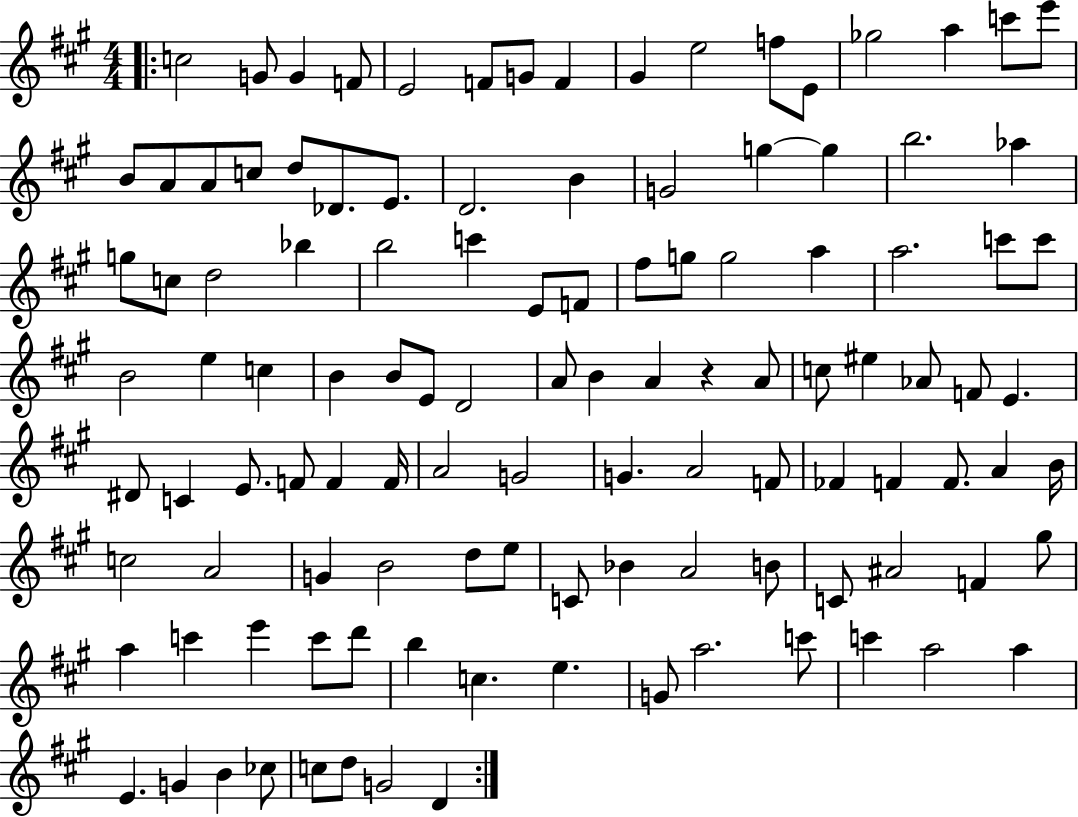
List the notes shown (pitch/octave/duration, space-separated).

C5/h G4/e G4/q F4/e E4/h F4/e G4/e F4/q G#4/q E5/h F5/e E4/e Gb5/h A5/q C6/e E6/e B4/e A4/e A4/e C5/e D5/e Db4/e. E4/e. D4/h. B4/q G4/h G5/q G5/q B5/h. Ab5/q G5/e C5/e D5/h Bb5/q B5/h C6/q E4/e F4/e F#5/e G5/e G5/h A5/q A5/h. C6/e C6/e B4/h E5/q C5/q B4/q B4/e E4/e D4/h A4/e B4/q A4/q R/q A4/e C5/e E#5/q Ab4/e F4/e E4/q. D#4/e C4/q E4/e. F4/e F4/q F4/s A4/h G4/h G4/q. A4/h F4/e Fb4/q F4/q F4/e. A4/q B4/s C5/h A4/h G4/q B4/h D5/e E5/e C4/e Bb4/q A4/h B4/e C4/e A#4/h F4/q G#5/e A5/q C6/q E6/q C6/e D6/e B5/q C5/q. E5/q. G4/e A5/h. C6/e C6/q A5/h A5/q E4/q. G4/q B4/q Cb5/e C5/e D5/e G4/h D4/q